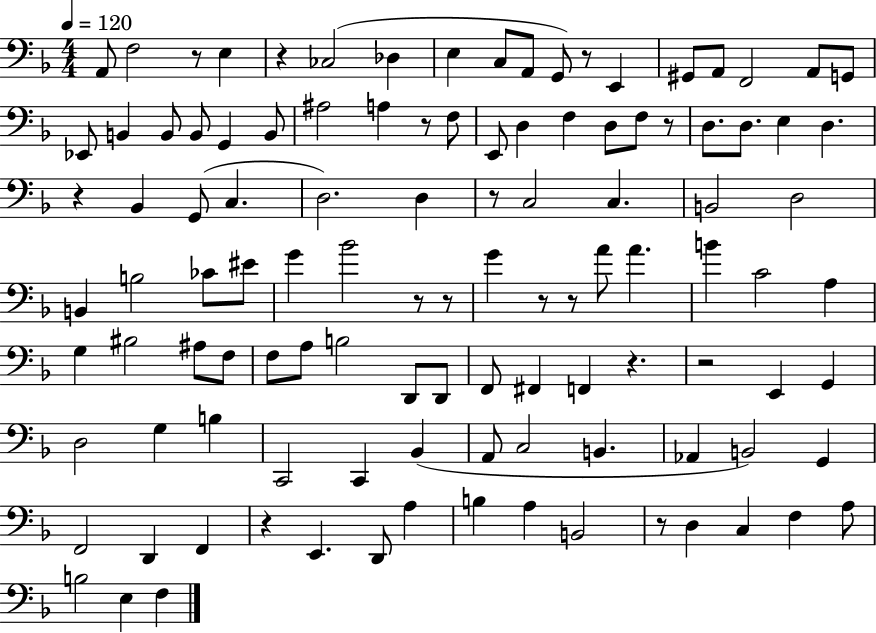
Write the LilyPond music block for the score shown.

{
  \clef bass
  \numericTimeSignature
  \time 4/4
  \key f \major
  \tempo 4 = 120
  a,8 f2 r8 e4 | r4 ces2( des4 | e4 c8 a,8 g,8) r8 e,4 | gis,8 a,8 f,2 a,8 g,8 | \break ees,8 b,4 b,8 b,8 g,4 b,8 | ais2 a4 r8 f8 | e,8 d4 f4 d8 f8 r8 | d8. d8. e4 d4. | \break r4 bes,4 g,8( c4. | d2.) d4 | r8 c2 c4. | b,2 d2 | \break b,4 b2 ces'8 eis'8 | g'4 bes'2 r8 r8 | g'4 r8 r8 a'8 a'4. | b'4 c'2 a4 | \break g4 bis2 ais8 f8 | f8 a8 b2 d,8 d,8 | f,8 fis,4 f,4 r4. | r2 e,4 g,4 | \break d2 g4 b4 | c,2 c,4 bes,4( | a,8 c2 b,4. | aes,4 b,2) g,4 | \break f,2 d,4 f,4 | r4 e,4. d,8 a4 | b4 a4 b,2 | r8 d4 c4 f4 a8 | \break b2 e4 f4 | \bar "|."
}